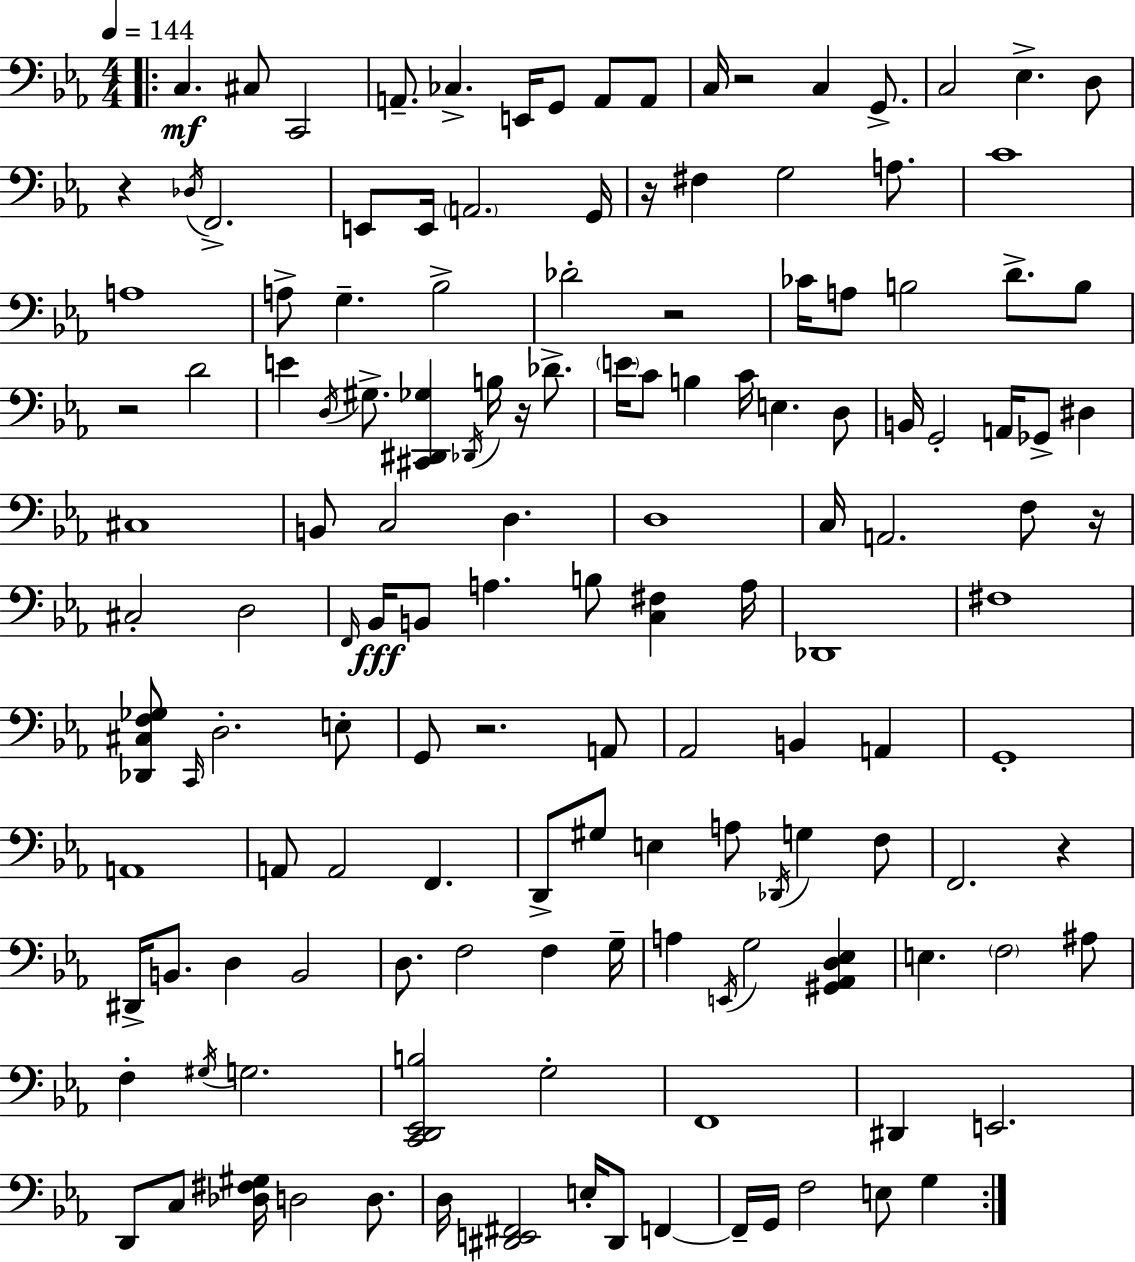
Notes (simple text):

C3/q. C#3/e C2/h A2/e. Cb3/q. E2/s G2/e A2/e A2/e C3/s R/h C3/q G2/e. C3/h Eb3/q. D3/e R/q {Db3/s} F2/h. E2/e E2/s A2/h. G2/s R/s F#3/q G3/h A3/e. C4/w A3/w A3/e G3/q. Bb3/h Db4/h R/h Cb4/s A3/e B3/h D4/e. B3/e R/h D4/h E4/q {D3/s} G#3/e. [C#2,D#2,Gb3]/q {Db2/s} B3/s R/s Db4/e. E4/s C4/e B3/q C4/s E3/q. D3/e B2/s G2/h A2/s Gb2/e D#3/q C#3/w B2/e C3/h D3/q. D3/w C3/s A2/h. F3/e R/s C#3/h D3/h {F2/s} Bb2/s B2/e A3/q. B3/e [C3,F#3]/q A3/s Db2/w F#3/w [Db2,C#3,F3,Gb3]/e {C2/s} D3/h. E3/e G2/e R/h. A2/e Ab2/h B2/q A2/q G2/w A2/w A2/e A2/h F2/q. D2/e G#3/e E3/q A3/e {Db2/s} G3/q F3/e F2/h. R/q D#2/s B2/e. D3/q B2/h D3/e. F3/h F3/q G3/s A3/q {E2/s} G3/h [G#2,Ab2,D3,Eb3]/q E3/q. F3/h A#3/e F3/q {G#3/s} G3/h. [C2,D2,Eb2,B3]/h G3/h F2/w D#2/q E2/h. D2/e C3/e [Db3,F#3,G#3]/s D3/h D3/e. D3/s [D#2,E2,F#2]/h E3/s D#2/e F2/q F2/s G2/s F3/h E3/e G3/q